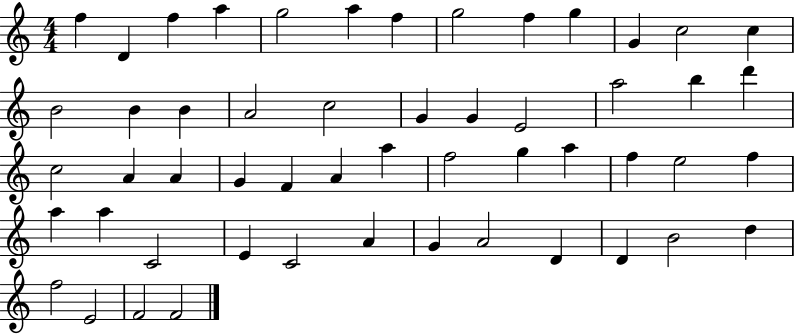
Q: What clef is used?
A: treble